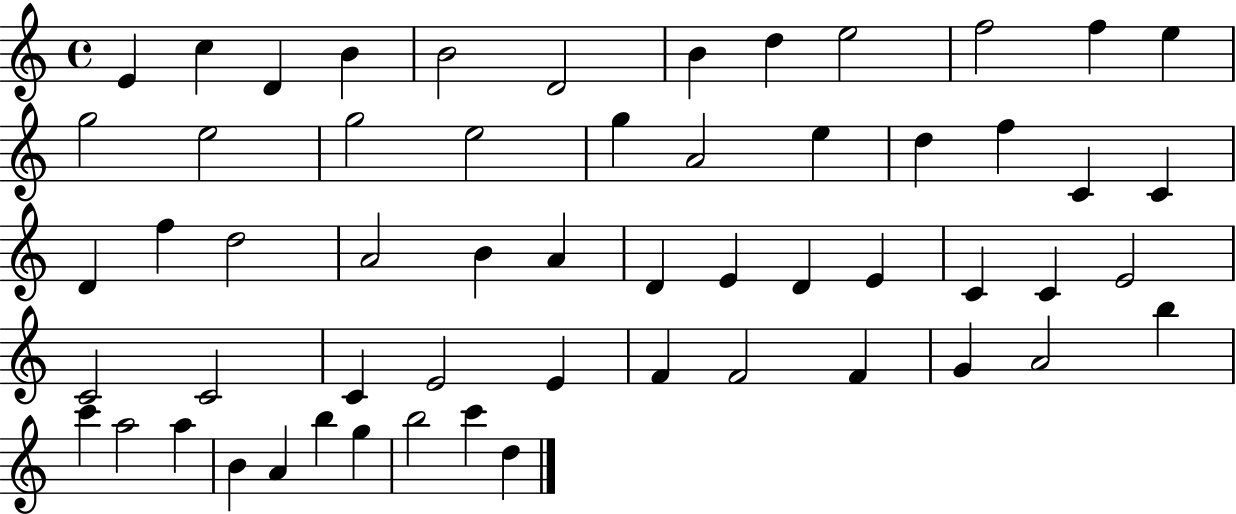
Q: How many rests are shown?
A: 0